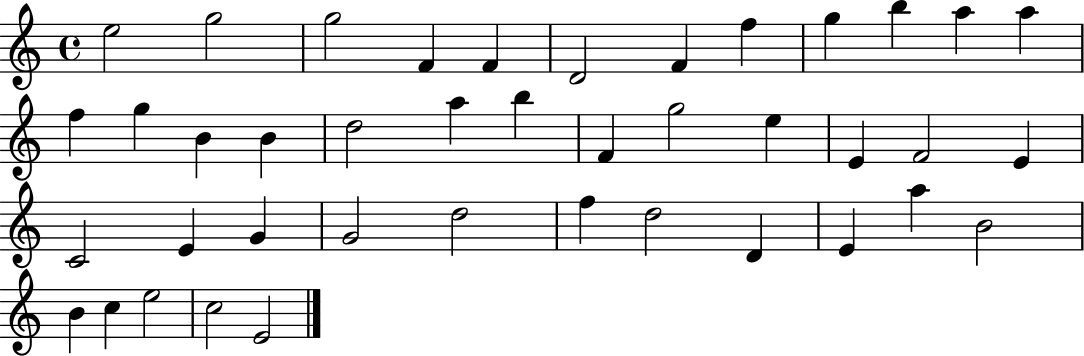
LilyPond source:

{
  \clef treble
  \time 4/4
  \defaultTimeSignature
  \key c \major
  e''2 g''2 | g''2 f'4 f'4 | d'2 f'4 f''4 | g''4 b''4 a''4 a''4 | \break f''4 g''4 b'4 b'4 | d''2 a''4 b''4 | f'4 g''2 e''4 | e'4 f'2 e'4 | \break c'2 e'4 g'4 | g'2 d''2 | f''4 d''2 d'4 | e'4 a''4 b'2 | \break b'4 c''4 e''2 | c''2 e'2 | \bar "|."
}